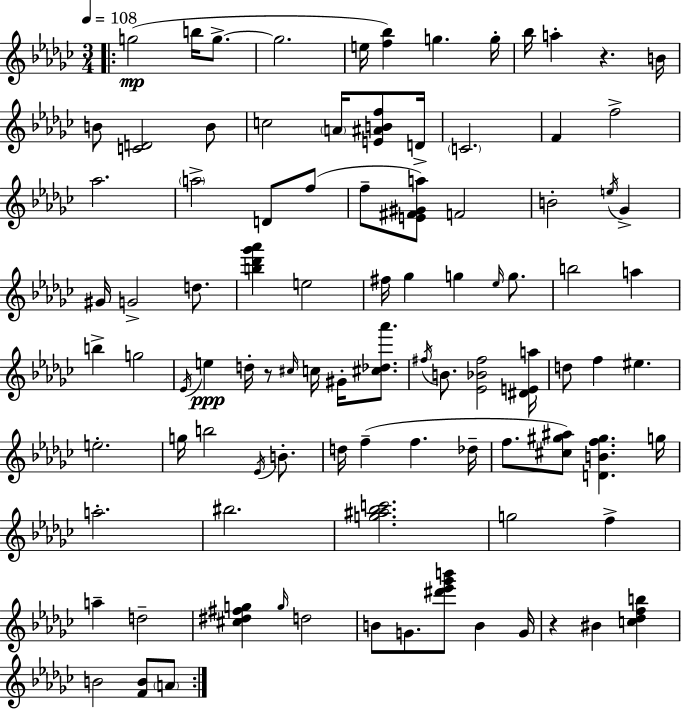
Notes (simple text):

G5/h B5/s G5/e. G5/h. E5/s [F5,Bb5]/q G5/q. G5/s Bb5/s A5/q R/q. B4/s B4/e [C4,D4]/h B4/e C5/h A4/s [E4,A#4,B4,F5]/e D4/s C4/h. F4/q F5/h Ab5/h. A5/h D4/e F5/e F5/e [E4,F#4,G#4,A5]/e F4/h B4/h {E5/s} Gb4/q G#4/s G4/h D5/e. [B5,Db6,Gb6,Ab6]/q E5/h F#5/s Gb5/q G5/q {Eb5/s} G5/e. B5/h A5/q B5/q G5/h {Eb4/s} E5/q D5/s R/e {C#5/s} C5/s G#4/s [C#5,Db5,Ab6]/e. {F#5/s} B4/e. [Eb4,Bb4,F#5]/h [D#4,E4,A5]/s D5/e F5/q E#5/q. E5/h. G5/s B5/h {Eb4/s} B4/e. D5/s F5/q F5/q. Db5/s F5/e. [C#5,G#5,A#5]/e [D4,B4,F5,G#5]/q. G5/s A5/h. B#5/h. [G5,A#5,Bb5,C6]/h. G5/h F5/q A5/q D5/h [C#5,D#5,F#5,G5]/q {G5/s} D5/h B4/e G4/e. [D#6,Eb6,Gb6,B6]/e B4/q G4/s R/q B#4/q [C5,Db5,F5,B5]/q B4/h [F4,B4]/e A4/e